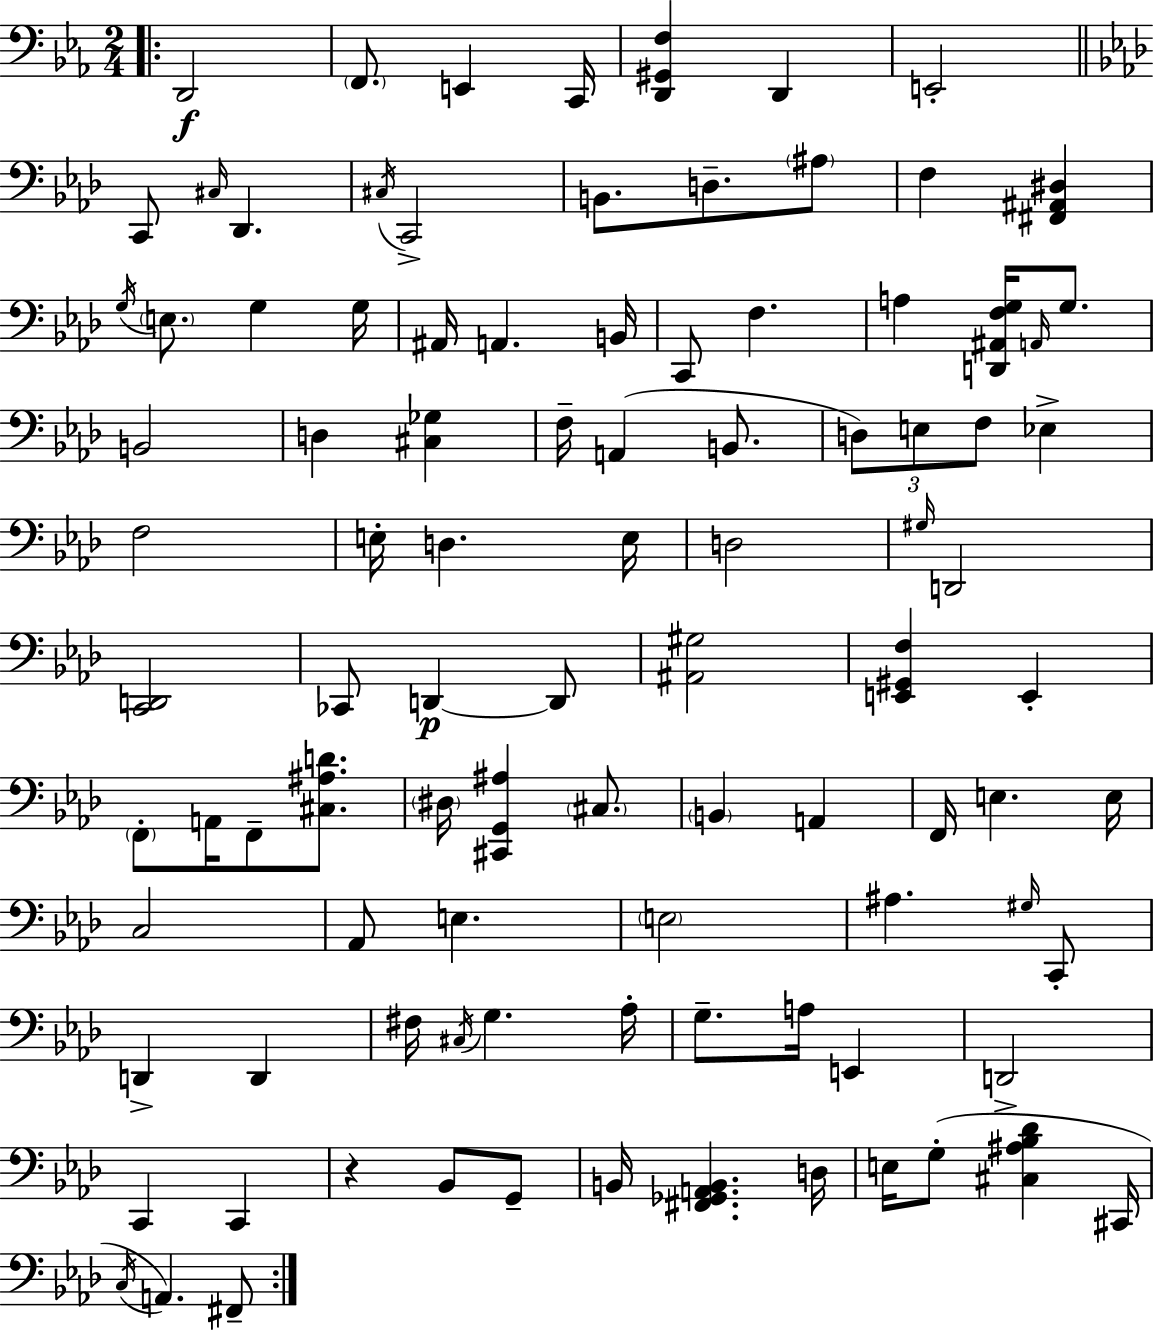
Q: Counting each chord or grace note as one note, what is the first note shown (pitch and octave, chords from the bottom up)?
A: D2